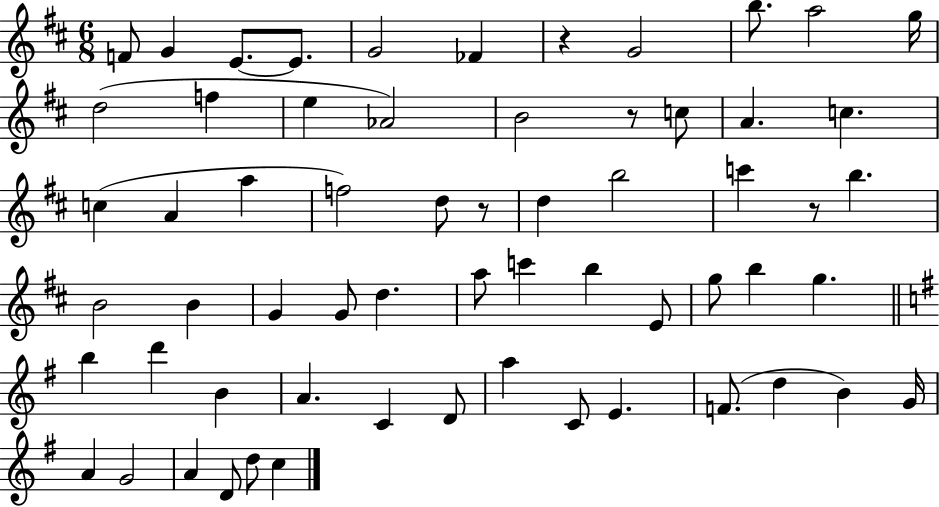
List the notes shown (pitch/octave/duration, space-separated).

F4/e G4/q E4/e. E4/e. G4/h Fb4/q R/q G4/h B5/e. A5/h G5/s D5/h F5/q E5/q Ab4/h B4/h R/e C5/e A4/q. C5/q. C5/q A4/q A5/q F5/h D5/e R/e D5/q B5/h C6/q R/e B5/q. B4/h B4/q G4/q G4/e D5/q. A5/e C6/q B5/q E4/e G5/e B5/q G5/q. B5/q D6/q B4/q A4/q. C4/q D4/e A5/q C4/e E4/q. F4/e. D5/q B4/q G4/s A4/q G4/h A4/q D4/e D5/e C5/q